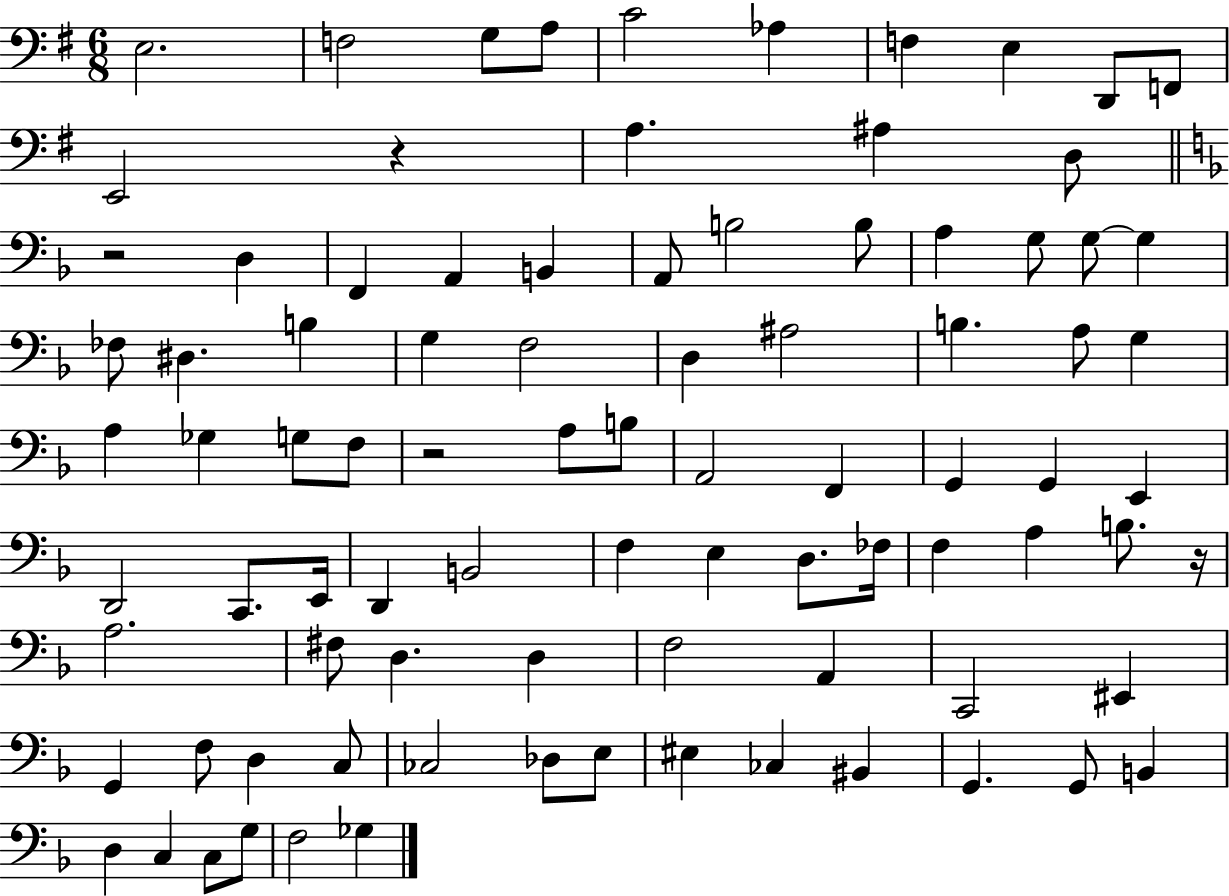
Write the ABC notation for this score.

X:1
T:
M:6/8
L:1/8
K:G clef=bass
E,6 | =F,4 G, A, | C4 _A,2 | =F,2 E,2 D,, =F,, |
E,,4 z2 | A,3 ^A,2 D, ||
K:F clef=bass
z4 D,2 | F,,2 A,,2 =B,,2 | A,, =B,4 =B, | A,2 G, G,- G,2 |
_F, ^D,3 =B,2 | G,2 F,4 | D,2 ^A,4 | =B,3 A, G,2 |
A,2 _G,2 =G, F, | z4 A, =B, | A,,4 F,,2 | G,,2 G,,2 E,,2 |
D,,4 C,,3/2 E,,/2 | D,,2 =B,,4 | F,2 E,2 D,3/2 _F,/2 | F,2 A,2 =B,3/2 z/2 |
A,6 | ^F, D,3 D,2 | F,4 A,,2 | C,,4 ^E,,2 |
G,,2 F, D,2 C, | _C,4 _D, E, | ^E,2 _C,2 ^B,,2 | G,,3 G,, =B,,2 |
D,2 C,2 C, G, | F,4 _G,2 |]